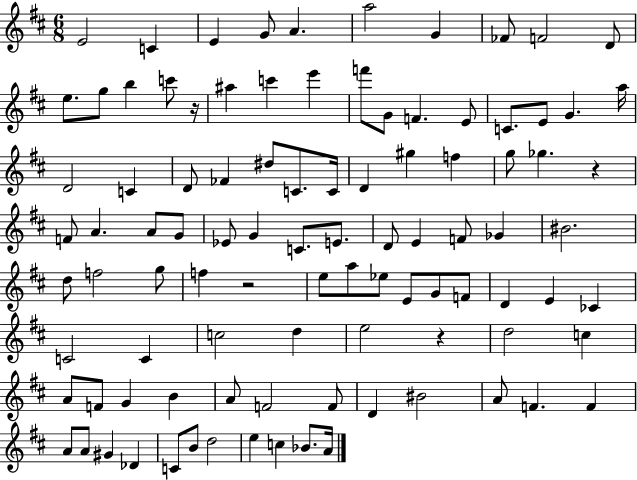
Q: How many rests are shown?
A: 4